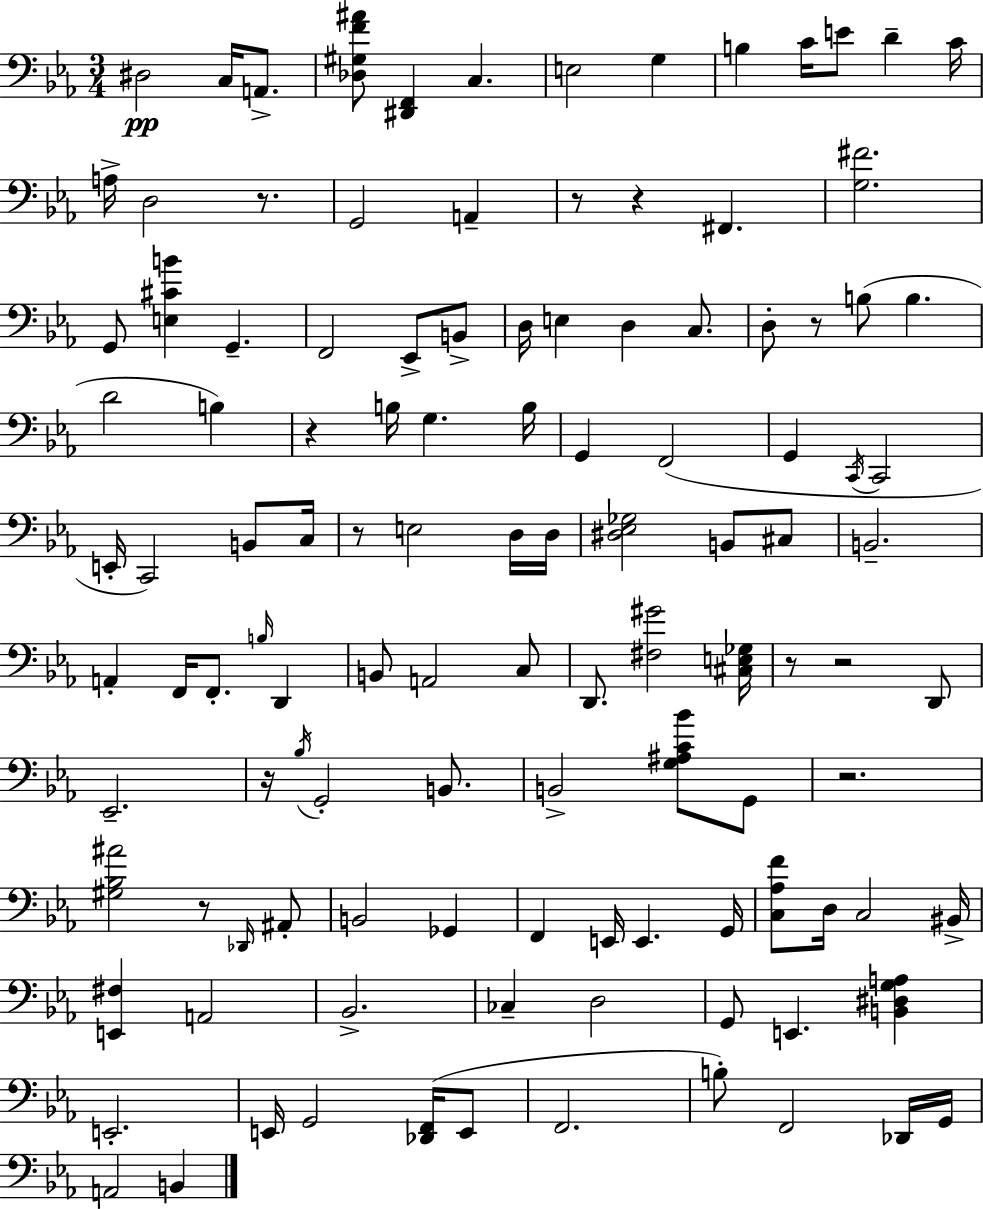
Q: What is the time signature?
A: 3/4